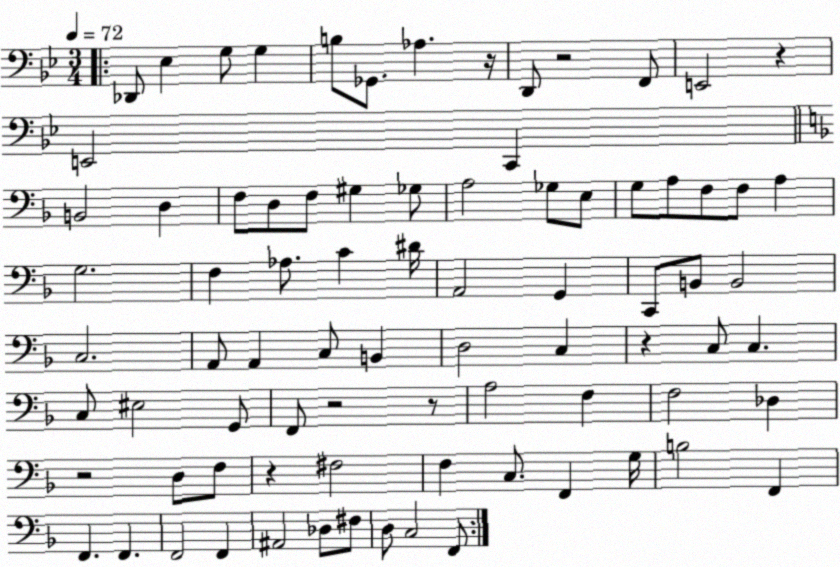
X:1
T:
M:3/4
L:1/8
Q:1/4=72
K:Bb clef=bass
|: _D,, E,2 G, G,2 | =B, _G,,3/2 _A,3 z/2 | D,, z4 F,, | =E,,4 z2 |
=E,,4 C,,2 ||
K:F clef=bass
=B,,4 D,2 | F, D, F, ^G,2 _G, | A,4 _G, E, | G, A, F, F, A,2 |
G,6 | F,2 _A,3/2 C2 ^D/2 | A,,4 G,,2 | C,, =B,, =B,,4 |
C,6 | A,, A,,2 C, =B,,2 | D,4 C,2 | z2 C, C,3 |
C, ^E,4 G,, | F,, z4 z | A,4 F,2 | F,4 _D,2 |
z4 D, F, | z2 ^F,4 | F,2 C,3/2 F,,2 G,/2 | =B,4 F,,2 |
F,,3 F,,3 | F,,4 F,,2 | ^A,,4 _D, ^F, | D, C,4 F,, :|